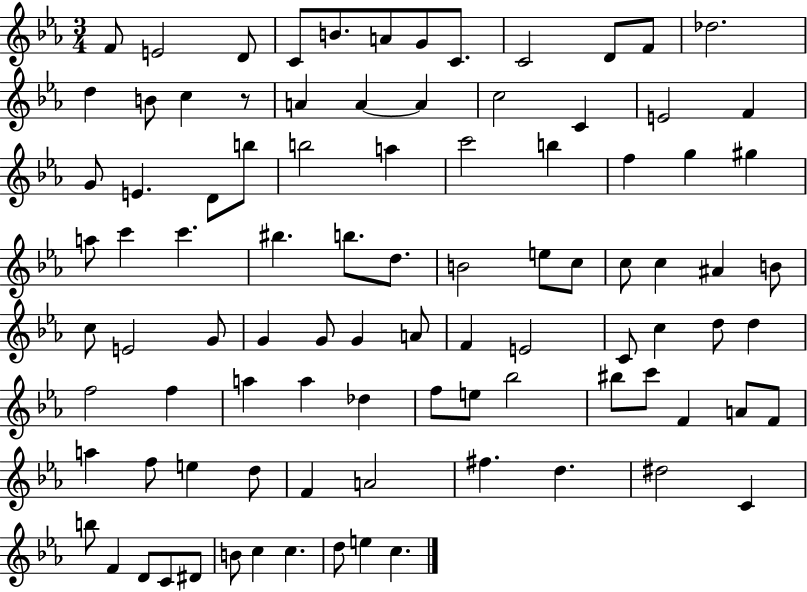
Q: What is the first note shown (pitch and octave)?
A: F4